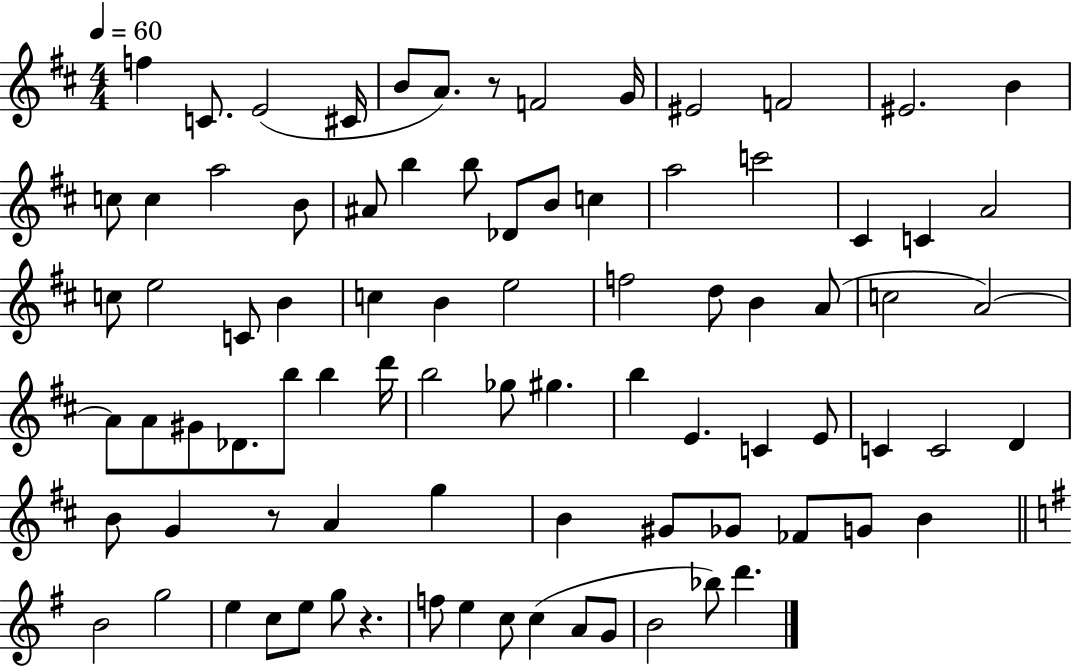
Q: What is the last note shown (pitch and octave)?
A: D6